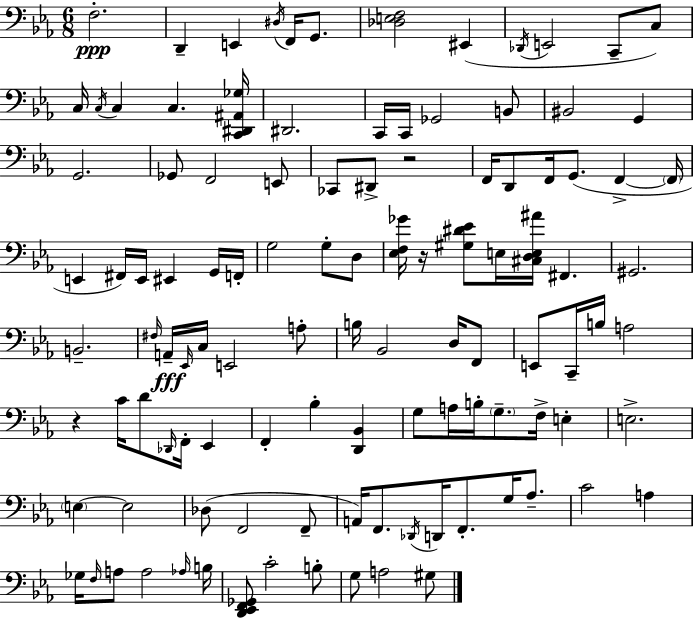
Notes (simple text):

F3/h. D2/q E2/q {D#3/s} F2/s G2/e. [Db3,E3,F3]/h E#2/q {Db2/s} E2/h C2/e C3/e C3/s {C3/s} C3/q C3/q. [C2,D#2,A#2,Gb3]/s D#2/h. C2/s C2/s Gb2/h B2/e B#2/h G2/q G2/h. Gb2/e F2/h E2/e Cb2/e D#2/e R/h F2/s D2/e F2/s G2/e. F2/q F2/s E2/q F#2/s E2/s E#2/q G2/s F2/s G3/h G3/e D3/e [Eb3,F3,Gb4]/s R/s [G#3,D#4,Eb4]/e E3/s [C#3,D3,E3,A#4]/s F#2/q. G#2/h. B2/h. {F#3/s} A2/s {Eb2/s} C3/s E2/h A3/e B3/s Bb2/h D3/s F2/e E2/e C2/s B3/s A3/h R/q C4/s D4/e {Db2/s} F2/s Eb2/q F2/q Bb3/q [D2,Bb2]/q G3/e A3/s B3/s G3/e. F3/s E3/q E3/h. E3/q E3/h Db3/e F2/h F2/e A2/s F2/e. {Db2/s} D2/s F2/e. G3/s Ab3/e. C4/h A3/q Gb3/s {F3/s} A3/e A3/h {Ab3/s} B3/s [D2,Eb2,F2,Gb2]/e C4/h B3/e G3/e A3/h G#3/e